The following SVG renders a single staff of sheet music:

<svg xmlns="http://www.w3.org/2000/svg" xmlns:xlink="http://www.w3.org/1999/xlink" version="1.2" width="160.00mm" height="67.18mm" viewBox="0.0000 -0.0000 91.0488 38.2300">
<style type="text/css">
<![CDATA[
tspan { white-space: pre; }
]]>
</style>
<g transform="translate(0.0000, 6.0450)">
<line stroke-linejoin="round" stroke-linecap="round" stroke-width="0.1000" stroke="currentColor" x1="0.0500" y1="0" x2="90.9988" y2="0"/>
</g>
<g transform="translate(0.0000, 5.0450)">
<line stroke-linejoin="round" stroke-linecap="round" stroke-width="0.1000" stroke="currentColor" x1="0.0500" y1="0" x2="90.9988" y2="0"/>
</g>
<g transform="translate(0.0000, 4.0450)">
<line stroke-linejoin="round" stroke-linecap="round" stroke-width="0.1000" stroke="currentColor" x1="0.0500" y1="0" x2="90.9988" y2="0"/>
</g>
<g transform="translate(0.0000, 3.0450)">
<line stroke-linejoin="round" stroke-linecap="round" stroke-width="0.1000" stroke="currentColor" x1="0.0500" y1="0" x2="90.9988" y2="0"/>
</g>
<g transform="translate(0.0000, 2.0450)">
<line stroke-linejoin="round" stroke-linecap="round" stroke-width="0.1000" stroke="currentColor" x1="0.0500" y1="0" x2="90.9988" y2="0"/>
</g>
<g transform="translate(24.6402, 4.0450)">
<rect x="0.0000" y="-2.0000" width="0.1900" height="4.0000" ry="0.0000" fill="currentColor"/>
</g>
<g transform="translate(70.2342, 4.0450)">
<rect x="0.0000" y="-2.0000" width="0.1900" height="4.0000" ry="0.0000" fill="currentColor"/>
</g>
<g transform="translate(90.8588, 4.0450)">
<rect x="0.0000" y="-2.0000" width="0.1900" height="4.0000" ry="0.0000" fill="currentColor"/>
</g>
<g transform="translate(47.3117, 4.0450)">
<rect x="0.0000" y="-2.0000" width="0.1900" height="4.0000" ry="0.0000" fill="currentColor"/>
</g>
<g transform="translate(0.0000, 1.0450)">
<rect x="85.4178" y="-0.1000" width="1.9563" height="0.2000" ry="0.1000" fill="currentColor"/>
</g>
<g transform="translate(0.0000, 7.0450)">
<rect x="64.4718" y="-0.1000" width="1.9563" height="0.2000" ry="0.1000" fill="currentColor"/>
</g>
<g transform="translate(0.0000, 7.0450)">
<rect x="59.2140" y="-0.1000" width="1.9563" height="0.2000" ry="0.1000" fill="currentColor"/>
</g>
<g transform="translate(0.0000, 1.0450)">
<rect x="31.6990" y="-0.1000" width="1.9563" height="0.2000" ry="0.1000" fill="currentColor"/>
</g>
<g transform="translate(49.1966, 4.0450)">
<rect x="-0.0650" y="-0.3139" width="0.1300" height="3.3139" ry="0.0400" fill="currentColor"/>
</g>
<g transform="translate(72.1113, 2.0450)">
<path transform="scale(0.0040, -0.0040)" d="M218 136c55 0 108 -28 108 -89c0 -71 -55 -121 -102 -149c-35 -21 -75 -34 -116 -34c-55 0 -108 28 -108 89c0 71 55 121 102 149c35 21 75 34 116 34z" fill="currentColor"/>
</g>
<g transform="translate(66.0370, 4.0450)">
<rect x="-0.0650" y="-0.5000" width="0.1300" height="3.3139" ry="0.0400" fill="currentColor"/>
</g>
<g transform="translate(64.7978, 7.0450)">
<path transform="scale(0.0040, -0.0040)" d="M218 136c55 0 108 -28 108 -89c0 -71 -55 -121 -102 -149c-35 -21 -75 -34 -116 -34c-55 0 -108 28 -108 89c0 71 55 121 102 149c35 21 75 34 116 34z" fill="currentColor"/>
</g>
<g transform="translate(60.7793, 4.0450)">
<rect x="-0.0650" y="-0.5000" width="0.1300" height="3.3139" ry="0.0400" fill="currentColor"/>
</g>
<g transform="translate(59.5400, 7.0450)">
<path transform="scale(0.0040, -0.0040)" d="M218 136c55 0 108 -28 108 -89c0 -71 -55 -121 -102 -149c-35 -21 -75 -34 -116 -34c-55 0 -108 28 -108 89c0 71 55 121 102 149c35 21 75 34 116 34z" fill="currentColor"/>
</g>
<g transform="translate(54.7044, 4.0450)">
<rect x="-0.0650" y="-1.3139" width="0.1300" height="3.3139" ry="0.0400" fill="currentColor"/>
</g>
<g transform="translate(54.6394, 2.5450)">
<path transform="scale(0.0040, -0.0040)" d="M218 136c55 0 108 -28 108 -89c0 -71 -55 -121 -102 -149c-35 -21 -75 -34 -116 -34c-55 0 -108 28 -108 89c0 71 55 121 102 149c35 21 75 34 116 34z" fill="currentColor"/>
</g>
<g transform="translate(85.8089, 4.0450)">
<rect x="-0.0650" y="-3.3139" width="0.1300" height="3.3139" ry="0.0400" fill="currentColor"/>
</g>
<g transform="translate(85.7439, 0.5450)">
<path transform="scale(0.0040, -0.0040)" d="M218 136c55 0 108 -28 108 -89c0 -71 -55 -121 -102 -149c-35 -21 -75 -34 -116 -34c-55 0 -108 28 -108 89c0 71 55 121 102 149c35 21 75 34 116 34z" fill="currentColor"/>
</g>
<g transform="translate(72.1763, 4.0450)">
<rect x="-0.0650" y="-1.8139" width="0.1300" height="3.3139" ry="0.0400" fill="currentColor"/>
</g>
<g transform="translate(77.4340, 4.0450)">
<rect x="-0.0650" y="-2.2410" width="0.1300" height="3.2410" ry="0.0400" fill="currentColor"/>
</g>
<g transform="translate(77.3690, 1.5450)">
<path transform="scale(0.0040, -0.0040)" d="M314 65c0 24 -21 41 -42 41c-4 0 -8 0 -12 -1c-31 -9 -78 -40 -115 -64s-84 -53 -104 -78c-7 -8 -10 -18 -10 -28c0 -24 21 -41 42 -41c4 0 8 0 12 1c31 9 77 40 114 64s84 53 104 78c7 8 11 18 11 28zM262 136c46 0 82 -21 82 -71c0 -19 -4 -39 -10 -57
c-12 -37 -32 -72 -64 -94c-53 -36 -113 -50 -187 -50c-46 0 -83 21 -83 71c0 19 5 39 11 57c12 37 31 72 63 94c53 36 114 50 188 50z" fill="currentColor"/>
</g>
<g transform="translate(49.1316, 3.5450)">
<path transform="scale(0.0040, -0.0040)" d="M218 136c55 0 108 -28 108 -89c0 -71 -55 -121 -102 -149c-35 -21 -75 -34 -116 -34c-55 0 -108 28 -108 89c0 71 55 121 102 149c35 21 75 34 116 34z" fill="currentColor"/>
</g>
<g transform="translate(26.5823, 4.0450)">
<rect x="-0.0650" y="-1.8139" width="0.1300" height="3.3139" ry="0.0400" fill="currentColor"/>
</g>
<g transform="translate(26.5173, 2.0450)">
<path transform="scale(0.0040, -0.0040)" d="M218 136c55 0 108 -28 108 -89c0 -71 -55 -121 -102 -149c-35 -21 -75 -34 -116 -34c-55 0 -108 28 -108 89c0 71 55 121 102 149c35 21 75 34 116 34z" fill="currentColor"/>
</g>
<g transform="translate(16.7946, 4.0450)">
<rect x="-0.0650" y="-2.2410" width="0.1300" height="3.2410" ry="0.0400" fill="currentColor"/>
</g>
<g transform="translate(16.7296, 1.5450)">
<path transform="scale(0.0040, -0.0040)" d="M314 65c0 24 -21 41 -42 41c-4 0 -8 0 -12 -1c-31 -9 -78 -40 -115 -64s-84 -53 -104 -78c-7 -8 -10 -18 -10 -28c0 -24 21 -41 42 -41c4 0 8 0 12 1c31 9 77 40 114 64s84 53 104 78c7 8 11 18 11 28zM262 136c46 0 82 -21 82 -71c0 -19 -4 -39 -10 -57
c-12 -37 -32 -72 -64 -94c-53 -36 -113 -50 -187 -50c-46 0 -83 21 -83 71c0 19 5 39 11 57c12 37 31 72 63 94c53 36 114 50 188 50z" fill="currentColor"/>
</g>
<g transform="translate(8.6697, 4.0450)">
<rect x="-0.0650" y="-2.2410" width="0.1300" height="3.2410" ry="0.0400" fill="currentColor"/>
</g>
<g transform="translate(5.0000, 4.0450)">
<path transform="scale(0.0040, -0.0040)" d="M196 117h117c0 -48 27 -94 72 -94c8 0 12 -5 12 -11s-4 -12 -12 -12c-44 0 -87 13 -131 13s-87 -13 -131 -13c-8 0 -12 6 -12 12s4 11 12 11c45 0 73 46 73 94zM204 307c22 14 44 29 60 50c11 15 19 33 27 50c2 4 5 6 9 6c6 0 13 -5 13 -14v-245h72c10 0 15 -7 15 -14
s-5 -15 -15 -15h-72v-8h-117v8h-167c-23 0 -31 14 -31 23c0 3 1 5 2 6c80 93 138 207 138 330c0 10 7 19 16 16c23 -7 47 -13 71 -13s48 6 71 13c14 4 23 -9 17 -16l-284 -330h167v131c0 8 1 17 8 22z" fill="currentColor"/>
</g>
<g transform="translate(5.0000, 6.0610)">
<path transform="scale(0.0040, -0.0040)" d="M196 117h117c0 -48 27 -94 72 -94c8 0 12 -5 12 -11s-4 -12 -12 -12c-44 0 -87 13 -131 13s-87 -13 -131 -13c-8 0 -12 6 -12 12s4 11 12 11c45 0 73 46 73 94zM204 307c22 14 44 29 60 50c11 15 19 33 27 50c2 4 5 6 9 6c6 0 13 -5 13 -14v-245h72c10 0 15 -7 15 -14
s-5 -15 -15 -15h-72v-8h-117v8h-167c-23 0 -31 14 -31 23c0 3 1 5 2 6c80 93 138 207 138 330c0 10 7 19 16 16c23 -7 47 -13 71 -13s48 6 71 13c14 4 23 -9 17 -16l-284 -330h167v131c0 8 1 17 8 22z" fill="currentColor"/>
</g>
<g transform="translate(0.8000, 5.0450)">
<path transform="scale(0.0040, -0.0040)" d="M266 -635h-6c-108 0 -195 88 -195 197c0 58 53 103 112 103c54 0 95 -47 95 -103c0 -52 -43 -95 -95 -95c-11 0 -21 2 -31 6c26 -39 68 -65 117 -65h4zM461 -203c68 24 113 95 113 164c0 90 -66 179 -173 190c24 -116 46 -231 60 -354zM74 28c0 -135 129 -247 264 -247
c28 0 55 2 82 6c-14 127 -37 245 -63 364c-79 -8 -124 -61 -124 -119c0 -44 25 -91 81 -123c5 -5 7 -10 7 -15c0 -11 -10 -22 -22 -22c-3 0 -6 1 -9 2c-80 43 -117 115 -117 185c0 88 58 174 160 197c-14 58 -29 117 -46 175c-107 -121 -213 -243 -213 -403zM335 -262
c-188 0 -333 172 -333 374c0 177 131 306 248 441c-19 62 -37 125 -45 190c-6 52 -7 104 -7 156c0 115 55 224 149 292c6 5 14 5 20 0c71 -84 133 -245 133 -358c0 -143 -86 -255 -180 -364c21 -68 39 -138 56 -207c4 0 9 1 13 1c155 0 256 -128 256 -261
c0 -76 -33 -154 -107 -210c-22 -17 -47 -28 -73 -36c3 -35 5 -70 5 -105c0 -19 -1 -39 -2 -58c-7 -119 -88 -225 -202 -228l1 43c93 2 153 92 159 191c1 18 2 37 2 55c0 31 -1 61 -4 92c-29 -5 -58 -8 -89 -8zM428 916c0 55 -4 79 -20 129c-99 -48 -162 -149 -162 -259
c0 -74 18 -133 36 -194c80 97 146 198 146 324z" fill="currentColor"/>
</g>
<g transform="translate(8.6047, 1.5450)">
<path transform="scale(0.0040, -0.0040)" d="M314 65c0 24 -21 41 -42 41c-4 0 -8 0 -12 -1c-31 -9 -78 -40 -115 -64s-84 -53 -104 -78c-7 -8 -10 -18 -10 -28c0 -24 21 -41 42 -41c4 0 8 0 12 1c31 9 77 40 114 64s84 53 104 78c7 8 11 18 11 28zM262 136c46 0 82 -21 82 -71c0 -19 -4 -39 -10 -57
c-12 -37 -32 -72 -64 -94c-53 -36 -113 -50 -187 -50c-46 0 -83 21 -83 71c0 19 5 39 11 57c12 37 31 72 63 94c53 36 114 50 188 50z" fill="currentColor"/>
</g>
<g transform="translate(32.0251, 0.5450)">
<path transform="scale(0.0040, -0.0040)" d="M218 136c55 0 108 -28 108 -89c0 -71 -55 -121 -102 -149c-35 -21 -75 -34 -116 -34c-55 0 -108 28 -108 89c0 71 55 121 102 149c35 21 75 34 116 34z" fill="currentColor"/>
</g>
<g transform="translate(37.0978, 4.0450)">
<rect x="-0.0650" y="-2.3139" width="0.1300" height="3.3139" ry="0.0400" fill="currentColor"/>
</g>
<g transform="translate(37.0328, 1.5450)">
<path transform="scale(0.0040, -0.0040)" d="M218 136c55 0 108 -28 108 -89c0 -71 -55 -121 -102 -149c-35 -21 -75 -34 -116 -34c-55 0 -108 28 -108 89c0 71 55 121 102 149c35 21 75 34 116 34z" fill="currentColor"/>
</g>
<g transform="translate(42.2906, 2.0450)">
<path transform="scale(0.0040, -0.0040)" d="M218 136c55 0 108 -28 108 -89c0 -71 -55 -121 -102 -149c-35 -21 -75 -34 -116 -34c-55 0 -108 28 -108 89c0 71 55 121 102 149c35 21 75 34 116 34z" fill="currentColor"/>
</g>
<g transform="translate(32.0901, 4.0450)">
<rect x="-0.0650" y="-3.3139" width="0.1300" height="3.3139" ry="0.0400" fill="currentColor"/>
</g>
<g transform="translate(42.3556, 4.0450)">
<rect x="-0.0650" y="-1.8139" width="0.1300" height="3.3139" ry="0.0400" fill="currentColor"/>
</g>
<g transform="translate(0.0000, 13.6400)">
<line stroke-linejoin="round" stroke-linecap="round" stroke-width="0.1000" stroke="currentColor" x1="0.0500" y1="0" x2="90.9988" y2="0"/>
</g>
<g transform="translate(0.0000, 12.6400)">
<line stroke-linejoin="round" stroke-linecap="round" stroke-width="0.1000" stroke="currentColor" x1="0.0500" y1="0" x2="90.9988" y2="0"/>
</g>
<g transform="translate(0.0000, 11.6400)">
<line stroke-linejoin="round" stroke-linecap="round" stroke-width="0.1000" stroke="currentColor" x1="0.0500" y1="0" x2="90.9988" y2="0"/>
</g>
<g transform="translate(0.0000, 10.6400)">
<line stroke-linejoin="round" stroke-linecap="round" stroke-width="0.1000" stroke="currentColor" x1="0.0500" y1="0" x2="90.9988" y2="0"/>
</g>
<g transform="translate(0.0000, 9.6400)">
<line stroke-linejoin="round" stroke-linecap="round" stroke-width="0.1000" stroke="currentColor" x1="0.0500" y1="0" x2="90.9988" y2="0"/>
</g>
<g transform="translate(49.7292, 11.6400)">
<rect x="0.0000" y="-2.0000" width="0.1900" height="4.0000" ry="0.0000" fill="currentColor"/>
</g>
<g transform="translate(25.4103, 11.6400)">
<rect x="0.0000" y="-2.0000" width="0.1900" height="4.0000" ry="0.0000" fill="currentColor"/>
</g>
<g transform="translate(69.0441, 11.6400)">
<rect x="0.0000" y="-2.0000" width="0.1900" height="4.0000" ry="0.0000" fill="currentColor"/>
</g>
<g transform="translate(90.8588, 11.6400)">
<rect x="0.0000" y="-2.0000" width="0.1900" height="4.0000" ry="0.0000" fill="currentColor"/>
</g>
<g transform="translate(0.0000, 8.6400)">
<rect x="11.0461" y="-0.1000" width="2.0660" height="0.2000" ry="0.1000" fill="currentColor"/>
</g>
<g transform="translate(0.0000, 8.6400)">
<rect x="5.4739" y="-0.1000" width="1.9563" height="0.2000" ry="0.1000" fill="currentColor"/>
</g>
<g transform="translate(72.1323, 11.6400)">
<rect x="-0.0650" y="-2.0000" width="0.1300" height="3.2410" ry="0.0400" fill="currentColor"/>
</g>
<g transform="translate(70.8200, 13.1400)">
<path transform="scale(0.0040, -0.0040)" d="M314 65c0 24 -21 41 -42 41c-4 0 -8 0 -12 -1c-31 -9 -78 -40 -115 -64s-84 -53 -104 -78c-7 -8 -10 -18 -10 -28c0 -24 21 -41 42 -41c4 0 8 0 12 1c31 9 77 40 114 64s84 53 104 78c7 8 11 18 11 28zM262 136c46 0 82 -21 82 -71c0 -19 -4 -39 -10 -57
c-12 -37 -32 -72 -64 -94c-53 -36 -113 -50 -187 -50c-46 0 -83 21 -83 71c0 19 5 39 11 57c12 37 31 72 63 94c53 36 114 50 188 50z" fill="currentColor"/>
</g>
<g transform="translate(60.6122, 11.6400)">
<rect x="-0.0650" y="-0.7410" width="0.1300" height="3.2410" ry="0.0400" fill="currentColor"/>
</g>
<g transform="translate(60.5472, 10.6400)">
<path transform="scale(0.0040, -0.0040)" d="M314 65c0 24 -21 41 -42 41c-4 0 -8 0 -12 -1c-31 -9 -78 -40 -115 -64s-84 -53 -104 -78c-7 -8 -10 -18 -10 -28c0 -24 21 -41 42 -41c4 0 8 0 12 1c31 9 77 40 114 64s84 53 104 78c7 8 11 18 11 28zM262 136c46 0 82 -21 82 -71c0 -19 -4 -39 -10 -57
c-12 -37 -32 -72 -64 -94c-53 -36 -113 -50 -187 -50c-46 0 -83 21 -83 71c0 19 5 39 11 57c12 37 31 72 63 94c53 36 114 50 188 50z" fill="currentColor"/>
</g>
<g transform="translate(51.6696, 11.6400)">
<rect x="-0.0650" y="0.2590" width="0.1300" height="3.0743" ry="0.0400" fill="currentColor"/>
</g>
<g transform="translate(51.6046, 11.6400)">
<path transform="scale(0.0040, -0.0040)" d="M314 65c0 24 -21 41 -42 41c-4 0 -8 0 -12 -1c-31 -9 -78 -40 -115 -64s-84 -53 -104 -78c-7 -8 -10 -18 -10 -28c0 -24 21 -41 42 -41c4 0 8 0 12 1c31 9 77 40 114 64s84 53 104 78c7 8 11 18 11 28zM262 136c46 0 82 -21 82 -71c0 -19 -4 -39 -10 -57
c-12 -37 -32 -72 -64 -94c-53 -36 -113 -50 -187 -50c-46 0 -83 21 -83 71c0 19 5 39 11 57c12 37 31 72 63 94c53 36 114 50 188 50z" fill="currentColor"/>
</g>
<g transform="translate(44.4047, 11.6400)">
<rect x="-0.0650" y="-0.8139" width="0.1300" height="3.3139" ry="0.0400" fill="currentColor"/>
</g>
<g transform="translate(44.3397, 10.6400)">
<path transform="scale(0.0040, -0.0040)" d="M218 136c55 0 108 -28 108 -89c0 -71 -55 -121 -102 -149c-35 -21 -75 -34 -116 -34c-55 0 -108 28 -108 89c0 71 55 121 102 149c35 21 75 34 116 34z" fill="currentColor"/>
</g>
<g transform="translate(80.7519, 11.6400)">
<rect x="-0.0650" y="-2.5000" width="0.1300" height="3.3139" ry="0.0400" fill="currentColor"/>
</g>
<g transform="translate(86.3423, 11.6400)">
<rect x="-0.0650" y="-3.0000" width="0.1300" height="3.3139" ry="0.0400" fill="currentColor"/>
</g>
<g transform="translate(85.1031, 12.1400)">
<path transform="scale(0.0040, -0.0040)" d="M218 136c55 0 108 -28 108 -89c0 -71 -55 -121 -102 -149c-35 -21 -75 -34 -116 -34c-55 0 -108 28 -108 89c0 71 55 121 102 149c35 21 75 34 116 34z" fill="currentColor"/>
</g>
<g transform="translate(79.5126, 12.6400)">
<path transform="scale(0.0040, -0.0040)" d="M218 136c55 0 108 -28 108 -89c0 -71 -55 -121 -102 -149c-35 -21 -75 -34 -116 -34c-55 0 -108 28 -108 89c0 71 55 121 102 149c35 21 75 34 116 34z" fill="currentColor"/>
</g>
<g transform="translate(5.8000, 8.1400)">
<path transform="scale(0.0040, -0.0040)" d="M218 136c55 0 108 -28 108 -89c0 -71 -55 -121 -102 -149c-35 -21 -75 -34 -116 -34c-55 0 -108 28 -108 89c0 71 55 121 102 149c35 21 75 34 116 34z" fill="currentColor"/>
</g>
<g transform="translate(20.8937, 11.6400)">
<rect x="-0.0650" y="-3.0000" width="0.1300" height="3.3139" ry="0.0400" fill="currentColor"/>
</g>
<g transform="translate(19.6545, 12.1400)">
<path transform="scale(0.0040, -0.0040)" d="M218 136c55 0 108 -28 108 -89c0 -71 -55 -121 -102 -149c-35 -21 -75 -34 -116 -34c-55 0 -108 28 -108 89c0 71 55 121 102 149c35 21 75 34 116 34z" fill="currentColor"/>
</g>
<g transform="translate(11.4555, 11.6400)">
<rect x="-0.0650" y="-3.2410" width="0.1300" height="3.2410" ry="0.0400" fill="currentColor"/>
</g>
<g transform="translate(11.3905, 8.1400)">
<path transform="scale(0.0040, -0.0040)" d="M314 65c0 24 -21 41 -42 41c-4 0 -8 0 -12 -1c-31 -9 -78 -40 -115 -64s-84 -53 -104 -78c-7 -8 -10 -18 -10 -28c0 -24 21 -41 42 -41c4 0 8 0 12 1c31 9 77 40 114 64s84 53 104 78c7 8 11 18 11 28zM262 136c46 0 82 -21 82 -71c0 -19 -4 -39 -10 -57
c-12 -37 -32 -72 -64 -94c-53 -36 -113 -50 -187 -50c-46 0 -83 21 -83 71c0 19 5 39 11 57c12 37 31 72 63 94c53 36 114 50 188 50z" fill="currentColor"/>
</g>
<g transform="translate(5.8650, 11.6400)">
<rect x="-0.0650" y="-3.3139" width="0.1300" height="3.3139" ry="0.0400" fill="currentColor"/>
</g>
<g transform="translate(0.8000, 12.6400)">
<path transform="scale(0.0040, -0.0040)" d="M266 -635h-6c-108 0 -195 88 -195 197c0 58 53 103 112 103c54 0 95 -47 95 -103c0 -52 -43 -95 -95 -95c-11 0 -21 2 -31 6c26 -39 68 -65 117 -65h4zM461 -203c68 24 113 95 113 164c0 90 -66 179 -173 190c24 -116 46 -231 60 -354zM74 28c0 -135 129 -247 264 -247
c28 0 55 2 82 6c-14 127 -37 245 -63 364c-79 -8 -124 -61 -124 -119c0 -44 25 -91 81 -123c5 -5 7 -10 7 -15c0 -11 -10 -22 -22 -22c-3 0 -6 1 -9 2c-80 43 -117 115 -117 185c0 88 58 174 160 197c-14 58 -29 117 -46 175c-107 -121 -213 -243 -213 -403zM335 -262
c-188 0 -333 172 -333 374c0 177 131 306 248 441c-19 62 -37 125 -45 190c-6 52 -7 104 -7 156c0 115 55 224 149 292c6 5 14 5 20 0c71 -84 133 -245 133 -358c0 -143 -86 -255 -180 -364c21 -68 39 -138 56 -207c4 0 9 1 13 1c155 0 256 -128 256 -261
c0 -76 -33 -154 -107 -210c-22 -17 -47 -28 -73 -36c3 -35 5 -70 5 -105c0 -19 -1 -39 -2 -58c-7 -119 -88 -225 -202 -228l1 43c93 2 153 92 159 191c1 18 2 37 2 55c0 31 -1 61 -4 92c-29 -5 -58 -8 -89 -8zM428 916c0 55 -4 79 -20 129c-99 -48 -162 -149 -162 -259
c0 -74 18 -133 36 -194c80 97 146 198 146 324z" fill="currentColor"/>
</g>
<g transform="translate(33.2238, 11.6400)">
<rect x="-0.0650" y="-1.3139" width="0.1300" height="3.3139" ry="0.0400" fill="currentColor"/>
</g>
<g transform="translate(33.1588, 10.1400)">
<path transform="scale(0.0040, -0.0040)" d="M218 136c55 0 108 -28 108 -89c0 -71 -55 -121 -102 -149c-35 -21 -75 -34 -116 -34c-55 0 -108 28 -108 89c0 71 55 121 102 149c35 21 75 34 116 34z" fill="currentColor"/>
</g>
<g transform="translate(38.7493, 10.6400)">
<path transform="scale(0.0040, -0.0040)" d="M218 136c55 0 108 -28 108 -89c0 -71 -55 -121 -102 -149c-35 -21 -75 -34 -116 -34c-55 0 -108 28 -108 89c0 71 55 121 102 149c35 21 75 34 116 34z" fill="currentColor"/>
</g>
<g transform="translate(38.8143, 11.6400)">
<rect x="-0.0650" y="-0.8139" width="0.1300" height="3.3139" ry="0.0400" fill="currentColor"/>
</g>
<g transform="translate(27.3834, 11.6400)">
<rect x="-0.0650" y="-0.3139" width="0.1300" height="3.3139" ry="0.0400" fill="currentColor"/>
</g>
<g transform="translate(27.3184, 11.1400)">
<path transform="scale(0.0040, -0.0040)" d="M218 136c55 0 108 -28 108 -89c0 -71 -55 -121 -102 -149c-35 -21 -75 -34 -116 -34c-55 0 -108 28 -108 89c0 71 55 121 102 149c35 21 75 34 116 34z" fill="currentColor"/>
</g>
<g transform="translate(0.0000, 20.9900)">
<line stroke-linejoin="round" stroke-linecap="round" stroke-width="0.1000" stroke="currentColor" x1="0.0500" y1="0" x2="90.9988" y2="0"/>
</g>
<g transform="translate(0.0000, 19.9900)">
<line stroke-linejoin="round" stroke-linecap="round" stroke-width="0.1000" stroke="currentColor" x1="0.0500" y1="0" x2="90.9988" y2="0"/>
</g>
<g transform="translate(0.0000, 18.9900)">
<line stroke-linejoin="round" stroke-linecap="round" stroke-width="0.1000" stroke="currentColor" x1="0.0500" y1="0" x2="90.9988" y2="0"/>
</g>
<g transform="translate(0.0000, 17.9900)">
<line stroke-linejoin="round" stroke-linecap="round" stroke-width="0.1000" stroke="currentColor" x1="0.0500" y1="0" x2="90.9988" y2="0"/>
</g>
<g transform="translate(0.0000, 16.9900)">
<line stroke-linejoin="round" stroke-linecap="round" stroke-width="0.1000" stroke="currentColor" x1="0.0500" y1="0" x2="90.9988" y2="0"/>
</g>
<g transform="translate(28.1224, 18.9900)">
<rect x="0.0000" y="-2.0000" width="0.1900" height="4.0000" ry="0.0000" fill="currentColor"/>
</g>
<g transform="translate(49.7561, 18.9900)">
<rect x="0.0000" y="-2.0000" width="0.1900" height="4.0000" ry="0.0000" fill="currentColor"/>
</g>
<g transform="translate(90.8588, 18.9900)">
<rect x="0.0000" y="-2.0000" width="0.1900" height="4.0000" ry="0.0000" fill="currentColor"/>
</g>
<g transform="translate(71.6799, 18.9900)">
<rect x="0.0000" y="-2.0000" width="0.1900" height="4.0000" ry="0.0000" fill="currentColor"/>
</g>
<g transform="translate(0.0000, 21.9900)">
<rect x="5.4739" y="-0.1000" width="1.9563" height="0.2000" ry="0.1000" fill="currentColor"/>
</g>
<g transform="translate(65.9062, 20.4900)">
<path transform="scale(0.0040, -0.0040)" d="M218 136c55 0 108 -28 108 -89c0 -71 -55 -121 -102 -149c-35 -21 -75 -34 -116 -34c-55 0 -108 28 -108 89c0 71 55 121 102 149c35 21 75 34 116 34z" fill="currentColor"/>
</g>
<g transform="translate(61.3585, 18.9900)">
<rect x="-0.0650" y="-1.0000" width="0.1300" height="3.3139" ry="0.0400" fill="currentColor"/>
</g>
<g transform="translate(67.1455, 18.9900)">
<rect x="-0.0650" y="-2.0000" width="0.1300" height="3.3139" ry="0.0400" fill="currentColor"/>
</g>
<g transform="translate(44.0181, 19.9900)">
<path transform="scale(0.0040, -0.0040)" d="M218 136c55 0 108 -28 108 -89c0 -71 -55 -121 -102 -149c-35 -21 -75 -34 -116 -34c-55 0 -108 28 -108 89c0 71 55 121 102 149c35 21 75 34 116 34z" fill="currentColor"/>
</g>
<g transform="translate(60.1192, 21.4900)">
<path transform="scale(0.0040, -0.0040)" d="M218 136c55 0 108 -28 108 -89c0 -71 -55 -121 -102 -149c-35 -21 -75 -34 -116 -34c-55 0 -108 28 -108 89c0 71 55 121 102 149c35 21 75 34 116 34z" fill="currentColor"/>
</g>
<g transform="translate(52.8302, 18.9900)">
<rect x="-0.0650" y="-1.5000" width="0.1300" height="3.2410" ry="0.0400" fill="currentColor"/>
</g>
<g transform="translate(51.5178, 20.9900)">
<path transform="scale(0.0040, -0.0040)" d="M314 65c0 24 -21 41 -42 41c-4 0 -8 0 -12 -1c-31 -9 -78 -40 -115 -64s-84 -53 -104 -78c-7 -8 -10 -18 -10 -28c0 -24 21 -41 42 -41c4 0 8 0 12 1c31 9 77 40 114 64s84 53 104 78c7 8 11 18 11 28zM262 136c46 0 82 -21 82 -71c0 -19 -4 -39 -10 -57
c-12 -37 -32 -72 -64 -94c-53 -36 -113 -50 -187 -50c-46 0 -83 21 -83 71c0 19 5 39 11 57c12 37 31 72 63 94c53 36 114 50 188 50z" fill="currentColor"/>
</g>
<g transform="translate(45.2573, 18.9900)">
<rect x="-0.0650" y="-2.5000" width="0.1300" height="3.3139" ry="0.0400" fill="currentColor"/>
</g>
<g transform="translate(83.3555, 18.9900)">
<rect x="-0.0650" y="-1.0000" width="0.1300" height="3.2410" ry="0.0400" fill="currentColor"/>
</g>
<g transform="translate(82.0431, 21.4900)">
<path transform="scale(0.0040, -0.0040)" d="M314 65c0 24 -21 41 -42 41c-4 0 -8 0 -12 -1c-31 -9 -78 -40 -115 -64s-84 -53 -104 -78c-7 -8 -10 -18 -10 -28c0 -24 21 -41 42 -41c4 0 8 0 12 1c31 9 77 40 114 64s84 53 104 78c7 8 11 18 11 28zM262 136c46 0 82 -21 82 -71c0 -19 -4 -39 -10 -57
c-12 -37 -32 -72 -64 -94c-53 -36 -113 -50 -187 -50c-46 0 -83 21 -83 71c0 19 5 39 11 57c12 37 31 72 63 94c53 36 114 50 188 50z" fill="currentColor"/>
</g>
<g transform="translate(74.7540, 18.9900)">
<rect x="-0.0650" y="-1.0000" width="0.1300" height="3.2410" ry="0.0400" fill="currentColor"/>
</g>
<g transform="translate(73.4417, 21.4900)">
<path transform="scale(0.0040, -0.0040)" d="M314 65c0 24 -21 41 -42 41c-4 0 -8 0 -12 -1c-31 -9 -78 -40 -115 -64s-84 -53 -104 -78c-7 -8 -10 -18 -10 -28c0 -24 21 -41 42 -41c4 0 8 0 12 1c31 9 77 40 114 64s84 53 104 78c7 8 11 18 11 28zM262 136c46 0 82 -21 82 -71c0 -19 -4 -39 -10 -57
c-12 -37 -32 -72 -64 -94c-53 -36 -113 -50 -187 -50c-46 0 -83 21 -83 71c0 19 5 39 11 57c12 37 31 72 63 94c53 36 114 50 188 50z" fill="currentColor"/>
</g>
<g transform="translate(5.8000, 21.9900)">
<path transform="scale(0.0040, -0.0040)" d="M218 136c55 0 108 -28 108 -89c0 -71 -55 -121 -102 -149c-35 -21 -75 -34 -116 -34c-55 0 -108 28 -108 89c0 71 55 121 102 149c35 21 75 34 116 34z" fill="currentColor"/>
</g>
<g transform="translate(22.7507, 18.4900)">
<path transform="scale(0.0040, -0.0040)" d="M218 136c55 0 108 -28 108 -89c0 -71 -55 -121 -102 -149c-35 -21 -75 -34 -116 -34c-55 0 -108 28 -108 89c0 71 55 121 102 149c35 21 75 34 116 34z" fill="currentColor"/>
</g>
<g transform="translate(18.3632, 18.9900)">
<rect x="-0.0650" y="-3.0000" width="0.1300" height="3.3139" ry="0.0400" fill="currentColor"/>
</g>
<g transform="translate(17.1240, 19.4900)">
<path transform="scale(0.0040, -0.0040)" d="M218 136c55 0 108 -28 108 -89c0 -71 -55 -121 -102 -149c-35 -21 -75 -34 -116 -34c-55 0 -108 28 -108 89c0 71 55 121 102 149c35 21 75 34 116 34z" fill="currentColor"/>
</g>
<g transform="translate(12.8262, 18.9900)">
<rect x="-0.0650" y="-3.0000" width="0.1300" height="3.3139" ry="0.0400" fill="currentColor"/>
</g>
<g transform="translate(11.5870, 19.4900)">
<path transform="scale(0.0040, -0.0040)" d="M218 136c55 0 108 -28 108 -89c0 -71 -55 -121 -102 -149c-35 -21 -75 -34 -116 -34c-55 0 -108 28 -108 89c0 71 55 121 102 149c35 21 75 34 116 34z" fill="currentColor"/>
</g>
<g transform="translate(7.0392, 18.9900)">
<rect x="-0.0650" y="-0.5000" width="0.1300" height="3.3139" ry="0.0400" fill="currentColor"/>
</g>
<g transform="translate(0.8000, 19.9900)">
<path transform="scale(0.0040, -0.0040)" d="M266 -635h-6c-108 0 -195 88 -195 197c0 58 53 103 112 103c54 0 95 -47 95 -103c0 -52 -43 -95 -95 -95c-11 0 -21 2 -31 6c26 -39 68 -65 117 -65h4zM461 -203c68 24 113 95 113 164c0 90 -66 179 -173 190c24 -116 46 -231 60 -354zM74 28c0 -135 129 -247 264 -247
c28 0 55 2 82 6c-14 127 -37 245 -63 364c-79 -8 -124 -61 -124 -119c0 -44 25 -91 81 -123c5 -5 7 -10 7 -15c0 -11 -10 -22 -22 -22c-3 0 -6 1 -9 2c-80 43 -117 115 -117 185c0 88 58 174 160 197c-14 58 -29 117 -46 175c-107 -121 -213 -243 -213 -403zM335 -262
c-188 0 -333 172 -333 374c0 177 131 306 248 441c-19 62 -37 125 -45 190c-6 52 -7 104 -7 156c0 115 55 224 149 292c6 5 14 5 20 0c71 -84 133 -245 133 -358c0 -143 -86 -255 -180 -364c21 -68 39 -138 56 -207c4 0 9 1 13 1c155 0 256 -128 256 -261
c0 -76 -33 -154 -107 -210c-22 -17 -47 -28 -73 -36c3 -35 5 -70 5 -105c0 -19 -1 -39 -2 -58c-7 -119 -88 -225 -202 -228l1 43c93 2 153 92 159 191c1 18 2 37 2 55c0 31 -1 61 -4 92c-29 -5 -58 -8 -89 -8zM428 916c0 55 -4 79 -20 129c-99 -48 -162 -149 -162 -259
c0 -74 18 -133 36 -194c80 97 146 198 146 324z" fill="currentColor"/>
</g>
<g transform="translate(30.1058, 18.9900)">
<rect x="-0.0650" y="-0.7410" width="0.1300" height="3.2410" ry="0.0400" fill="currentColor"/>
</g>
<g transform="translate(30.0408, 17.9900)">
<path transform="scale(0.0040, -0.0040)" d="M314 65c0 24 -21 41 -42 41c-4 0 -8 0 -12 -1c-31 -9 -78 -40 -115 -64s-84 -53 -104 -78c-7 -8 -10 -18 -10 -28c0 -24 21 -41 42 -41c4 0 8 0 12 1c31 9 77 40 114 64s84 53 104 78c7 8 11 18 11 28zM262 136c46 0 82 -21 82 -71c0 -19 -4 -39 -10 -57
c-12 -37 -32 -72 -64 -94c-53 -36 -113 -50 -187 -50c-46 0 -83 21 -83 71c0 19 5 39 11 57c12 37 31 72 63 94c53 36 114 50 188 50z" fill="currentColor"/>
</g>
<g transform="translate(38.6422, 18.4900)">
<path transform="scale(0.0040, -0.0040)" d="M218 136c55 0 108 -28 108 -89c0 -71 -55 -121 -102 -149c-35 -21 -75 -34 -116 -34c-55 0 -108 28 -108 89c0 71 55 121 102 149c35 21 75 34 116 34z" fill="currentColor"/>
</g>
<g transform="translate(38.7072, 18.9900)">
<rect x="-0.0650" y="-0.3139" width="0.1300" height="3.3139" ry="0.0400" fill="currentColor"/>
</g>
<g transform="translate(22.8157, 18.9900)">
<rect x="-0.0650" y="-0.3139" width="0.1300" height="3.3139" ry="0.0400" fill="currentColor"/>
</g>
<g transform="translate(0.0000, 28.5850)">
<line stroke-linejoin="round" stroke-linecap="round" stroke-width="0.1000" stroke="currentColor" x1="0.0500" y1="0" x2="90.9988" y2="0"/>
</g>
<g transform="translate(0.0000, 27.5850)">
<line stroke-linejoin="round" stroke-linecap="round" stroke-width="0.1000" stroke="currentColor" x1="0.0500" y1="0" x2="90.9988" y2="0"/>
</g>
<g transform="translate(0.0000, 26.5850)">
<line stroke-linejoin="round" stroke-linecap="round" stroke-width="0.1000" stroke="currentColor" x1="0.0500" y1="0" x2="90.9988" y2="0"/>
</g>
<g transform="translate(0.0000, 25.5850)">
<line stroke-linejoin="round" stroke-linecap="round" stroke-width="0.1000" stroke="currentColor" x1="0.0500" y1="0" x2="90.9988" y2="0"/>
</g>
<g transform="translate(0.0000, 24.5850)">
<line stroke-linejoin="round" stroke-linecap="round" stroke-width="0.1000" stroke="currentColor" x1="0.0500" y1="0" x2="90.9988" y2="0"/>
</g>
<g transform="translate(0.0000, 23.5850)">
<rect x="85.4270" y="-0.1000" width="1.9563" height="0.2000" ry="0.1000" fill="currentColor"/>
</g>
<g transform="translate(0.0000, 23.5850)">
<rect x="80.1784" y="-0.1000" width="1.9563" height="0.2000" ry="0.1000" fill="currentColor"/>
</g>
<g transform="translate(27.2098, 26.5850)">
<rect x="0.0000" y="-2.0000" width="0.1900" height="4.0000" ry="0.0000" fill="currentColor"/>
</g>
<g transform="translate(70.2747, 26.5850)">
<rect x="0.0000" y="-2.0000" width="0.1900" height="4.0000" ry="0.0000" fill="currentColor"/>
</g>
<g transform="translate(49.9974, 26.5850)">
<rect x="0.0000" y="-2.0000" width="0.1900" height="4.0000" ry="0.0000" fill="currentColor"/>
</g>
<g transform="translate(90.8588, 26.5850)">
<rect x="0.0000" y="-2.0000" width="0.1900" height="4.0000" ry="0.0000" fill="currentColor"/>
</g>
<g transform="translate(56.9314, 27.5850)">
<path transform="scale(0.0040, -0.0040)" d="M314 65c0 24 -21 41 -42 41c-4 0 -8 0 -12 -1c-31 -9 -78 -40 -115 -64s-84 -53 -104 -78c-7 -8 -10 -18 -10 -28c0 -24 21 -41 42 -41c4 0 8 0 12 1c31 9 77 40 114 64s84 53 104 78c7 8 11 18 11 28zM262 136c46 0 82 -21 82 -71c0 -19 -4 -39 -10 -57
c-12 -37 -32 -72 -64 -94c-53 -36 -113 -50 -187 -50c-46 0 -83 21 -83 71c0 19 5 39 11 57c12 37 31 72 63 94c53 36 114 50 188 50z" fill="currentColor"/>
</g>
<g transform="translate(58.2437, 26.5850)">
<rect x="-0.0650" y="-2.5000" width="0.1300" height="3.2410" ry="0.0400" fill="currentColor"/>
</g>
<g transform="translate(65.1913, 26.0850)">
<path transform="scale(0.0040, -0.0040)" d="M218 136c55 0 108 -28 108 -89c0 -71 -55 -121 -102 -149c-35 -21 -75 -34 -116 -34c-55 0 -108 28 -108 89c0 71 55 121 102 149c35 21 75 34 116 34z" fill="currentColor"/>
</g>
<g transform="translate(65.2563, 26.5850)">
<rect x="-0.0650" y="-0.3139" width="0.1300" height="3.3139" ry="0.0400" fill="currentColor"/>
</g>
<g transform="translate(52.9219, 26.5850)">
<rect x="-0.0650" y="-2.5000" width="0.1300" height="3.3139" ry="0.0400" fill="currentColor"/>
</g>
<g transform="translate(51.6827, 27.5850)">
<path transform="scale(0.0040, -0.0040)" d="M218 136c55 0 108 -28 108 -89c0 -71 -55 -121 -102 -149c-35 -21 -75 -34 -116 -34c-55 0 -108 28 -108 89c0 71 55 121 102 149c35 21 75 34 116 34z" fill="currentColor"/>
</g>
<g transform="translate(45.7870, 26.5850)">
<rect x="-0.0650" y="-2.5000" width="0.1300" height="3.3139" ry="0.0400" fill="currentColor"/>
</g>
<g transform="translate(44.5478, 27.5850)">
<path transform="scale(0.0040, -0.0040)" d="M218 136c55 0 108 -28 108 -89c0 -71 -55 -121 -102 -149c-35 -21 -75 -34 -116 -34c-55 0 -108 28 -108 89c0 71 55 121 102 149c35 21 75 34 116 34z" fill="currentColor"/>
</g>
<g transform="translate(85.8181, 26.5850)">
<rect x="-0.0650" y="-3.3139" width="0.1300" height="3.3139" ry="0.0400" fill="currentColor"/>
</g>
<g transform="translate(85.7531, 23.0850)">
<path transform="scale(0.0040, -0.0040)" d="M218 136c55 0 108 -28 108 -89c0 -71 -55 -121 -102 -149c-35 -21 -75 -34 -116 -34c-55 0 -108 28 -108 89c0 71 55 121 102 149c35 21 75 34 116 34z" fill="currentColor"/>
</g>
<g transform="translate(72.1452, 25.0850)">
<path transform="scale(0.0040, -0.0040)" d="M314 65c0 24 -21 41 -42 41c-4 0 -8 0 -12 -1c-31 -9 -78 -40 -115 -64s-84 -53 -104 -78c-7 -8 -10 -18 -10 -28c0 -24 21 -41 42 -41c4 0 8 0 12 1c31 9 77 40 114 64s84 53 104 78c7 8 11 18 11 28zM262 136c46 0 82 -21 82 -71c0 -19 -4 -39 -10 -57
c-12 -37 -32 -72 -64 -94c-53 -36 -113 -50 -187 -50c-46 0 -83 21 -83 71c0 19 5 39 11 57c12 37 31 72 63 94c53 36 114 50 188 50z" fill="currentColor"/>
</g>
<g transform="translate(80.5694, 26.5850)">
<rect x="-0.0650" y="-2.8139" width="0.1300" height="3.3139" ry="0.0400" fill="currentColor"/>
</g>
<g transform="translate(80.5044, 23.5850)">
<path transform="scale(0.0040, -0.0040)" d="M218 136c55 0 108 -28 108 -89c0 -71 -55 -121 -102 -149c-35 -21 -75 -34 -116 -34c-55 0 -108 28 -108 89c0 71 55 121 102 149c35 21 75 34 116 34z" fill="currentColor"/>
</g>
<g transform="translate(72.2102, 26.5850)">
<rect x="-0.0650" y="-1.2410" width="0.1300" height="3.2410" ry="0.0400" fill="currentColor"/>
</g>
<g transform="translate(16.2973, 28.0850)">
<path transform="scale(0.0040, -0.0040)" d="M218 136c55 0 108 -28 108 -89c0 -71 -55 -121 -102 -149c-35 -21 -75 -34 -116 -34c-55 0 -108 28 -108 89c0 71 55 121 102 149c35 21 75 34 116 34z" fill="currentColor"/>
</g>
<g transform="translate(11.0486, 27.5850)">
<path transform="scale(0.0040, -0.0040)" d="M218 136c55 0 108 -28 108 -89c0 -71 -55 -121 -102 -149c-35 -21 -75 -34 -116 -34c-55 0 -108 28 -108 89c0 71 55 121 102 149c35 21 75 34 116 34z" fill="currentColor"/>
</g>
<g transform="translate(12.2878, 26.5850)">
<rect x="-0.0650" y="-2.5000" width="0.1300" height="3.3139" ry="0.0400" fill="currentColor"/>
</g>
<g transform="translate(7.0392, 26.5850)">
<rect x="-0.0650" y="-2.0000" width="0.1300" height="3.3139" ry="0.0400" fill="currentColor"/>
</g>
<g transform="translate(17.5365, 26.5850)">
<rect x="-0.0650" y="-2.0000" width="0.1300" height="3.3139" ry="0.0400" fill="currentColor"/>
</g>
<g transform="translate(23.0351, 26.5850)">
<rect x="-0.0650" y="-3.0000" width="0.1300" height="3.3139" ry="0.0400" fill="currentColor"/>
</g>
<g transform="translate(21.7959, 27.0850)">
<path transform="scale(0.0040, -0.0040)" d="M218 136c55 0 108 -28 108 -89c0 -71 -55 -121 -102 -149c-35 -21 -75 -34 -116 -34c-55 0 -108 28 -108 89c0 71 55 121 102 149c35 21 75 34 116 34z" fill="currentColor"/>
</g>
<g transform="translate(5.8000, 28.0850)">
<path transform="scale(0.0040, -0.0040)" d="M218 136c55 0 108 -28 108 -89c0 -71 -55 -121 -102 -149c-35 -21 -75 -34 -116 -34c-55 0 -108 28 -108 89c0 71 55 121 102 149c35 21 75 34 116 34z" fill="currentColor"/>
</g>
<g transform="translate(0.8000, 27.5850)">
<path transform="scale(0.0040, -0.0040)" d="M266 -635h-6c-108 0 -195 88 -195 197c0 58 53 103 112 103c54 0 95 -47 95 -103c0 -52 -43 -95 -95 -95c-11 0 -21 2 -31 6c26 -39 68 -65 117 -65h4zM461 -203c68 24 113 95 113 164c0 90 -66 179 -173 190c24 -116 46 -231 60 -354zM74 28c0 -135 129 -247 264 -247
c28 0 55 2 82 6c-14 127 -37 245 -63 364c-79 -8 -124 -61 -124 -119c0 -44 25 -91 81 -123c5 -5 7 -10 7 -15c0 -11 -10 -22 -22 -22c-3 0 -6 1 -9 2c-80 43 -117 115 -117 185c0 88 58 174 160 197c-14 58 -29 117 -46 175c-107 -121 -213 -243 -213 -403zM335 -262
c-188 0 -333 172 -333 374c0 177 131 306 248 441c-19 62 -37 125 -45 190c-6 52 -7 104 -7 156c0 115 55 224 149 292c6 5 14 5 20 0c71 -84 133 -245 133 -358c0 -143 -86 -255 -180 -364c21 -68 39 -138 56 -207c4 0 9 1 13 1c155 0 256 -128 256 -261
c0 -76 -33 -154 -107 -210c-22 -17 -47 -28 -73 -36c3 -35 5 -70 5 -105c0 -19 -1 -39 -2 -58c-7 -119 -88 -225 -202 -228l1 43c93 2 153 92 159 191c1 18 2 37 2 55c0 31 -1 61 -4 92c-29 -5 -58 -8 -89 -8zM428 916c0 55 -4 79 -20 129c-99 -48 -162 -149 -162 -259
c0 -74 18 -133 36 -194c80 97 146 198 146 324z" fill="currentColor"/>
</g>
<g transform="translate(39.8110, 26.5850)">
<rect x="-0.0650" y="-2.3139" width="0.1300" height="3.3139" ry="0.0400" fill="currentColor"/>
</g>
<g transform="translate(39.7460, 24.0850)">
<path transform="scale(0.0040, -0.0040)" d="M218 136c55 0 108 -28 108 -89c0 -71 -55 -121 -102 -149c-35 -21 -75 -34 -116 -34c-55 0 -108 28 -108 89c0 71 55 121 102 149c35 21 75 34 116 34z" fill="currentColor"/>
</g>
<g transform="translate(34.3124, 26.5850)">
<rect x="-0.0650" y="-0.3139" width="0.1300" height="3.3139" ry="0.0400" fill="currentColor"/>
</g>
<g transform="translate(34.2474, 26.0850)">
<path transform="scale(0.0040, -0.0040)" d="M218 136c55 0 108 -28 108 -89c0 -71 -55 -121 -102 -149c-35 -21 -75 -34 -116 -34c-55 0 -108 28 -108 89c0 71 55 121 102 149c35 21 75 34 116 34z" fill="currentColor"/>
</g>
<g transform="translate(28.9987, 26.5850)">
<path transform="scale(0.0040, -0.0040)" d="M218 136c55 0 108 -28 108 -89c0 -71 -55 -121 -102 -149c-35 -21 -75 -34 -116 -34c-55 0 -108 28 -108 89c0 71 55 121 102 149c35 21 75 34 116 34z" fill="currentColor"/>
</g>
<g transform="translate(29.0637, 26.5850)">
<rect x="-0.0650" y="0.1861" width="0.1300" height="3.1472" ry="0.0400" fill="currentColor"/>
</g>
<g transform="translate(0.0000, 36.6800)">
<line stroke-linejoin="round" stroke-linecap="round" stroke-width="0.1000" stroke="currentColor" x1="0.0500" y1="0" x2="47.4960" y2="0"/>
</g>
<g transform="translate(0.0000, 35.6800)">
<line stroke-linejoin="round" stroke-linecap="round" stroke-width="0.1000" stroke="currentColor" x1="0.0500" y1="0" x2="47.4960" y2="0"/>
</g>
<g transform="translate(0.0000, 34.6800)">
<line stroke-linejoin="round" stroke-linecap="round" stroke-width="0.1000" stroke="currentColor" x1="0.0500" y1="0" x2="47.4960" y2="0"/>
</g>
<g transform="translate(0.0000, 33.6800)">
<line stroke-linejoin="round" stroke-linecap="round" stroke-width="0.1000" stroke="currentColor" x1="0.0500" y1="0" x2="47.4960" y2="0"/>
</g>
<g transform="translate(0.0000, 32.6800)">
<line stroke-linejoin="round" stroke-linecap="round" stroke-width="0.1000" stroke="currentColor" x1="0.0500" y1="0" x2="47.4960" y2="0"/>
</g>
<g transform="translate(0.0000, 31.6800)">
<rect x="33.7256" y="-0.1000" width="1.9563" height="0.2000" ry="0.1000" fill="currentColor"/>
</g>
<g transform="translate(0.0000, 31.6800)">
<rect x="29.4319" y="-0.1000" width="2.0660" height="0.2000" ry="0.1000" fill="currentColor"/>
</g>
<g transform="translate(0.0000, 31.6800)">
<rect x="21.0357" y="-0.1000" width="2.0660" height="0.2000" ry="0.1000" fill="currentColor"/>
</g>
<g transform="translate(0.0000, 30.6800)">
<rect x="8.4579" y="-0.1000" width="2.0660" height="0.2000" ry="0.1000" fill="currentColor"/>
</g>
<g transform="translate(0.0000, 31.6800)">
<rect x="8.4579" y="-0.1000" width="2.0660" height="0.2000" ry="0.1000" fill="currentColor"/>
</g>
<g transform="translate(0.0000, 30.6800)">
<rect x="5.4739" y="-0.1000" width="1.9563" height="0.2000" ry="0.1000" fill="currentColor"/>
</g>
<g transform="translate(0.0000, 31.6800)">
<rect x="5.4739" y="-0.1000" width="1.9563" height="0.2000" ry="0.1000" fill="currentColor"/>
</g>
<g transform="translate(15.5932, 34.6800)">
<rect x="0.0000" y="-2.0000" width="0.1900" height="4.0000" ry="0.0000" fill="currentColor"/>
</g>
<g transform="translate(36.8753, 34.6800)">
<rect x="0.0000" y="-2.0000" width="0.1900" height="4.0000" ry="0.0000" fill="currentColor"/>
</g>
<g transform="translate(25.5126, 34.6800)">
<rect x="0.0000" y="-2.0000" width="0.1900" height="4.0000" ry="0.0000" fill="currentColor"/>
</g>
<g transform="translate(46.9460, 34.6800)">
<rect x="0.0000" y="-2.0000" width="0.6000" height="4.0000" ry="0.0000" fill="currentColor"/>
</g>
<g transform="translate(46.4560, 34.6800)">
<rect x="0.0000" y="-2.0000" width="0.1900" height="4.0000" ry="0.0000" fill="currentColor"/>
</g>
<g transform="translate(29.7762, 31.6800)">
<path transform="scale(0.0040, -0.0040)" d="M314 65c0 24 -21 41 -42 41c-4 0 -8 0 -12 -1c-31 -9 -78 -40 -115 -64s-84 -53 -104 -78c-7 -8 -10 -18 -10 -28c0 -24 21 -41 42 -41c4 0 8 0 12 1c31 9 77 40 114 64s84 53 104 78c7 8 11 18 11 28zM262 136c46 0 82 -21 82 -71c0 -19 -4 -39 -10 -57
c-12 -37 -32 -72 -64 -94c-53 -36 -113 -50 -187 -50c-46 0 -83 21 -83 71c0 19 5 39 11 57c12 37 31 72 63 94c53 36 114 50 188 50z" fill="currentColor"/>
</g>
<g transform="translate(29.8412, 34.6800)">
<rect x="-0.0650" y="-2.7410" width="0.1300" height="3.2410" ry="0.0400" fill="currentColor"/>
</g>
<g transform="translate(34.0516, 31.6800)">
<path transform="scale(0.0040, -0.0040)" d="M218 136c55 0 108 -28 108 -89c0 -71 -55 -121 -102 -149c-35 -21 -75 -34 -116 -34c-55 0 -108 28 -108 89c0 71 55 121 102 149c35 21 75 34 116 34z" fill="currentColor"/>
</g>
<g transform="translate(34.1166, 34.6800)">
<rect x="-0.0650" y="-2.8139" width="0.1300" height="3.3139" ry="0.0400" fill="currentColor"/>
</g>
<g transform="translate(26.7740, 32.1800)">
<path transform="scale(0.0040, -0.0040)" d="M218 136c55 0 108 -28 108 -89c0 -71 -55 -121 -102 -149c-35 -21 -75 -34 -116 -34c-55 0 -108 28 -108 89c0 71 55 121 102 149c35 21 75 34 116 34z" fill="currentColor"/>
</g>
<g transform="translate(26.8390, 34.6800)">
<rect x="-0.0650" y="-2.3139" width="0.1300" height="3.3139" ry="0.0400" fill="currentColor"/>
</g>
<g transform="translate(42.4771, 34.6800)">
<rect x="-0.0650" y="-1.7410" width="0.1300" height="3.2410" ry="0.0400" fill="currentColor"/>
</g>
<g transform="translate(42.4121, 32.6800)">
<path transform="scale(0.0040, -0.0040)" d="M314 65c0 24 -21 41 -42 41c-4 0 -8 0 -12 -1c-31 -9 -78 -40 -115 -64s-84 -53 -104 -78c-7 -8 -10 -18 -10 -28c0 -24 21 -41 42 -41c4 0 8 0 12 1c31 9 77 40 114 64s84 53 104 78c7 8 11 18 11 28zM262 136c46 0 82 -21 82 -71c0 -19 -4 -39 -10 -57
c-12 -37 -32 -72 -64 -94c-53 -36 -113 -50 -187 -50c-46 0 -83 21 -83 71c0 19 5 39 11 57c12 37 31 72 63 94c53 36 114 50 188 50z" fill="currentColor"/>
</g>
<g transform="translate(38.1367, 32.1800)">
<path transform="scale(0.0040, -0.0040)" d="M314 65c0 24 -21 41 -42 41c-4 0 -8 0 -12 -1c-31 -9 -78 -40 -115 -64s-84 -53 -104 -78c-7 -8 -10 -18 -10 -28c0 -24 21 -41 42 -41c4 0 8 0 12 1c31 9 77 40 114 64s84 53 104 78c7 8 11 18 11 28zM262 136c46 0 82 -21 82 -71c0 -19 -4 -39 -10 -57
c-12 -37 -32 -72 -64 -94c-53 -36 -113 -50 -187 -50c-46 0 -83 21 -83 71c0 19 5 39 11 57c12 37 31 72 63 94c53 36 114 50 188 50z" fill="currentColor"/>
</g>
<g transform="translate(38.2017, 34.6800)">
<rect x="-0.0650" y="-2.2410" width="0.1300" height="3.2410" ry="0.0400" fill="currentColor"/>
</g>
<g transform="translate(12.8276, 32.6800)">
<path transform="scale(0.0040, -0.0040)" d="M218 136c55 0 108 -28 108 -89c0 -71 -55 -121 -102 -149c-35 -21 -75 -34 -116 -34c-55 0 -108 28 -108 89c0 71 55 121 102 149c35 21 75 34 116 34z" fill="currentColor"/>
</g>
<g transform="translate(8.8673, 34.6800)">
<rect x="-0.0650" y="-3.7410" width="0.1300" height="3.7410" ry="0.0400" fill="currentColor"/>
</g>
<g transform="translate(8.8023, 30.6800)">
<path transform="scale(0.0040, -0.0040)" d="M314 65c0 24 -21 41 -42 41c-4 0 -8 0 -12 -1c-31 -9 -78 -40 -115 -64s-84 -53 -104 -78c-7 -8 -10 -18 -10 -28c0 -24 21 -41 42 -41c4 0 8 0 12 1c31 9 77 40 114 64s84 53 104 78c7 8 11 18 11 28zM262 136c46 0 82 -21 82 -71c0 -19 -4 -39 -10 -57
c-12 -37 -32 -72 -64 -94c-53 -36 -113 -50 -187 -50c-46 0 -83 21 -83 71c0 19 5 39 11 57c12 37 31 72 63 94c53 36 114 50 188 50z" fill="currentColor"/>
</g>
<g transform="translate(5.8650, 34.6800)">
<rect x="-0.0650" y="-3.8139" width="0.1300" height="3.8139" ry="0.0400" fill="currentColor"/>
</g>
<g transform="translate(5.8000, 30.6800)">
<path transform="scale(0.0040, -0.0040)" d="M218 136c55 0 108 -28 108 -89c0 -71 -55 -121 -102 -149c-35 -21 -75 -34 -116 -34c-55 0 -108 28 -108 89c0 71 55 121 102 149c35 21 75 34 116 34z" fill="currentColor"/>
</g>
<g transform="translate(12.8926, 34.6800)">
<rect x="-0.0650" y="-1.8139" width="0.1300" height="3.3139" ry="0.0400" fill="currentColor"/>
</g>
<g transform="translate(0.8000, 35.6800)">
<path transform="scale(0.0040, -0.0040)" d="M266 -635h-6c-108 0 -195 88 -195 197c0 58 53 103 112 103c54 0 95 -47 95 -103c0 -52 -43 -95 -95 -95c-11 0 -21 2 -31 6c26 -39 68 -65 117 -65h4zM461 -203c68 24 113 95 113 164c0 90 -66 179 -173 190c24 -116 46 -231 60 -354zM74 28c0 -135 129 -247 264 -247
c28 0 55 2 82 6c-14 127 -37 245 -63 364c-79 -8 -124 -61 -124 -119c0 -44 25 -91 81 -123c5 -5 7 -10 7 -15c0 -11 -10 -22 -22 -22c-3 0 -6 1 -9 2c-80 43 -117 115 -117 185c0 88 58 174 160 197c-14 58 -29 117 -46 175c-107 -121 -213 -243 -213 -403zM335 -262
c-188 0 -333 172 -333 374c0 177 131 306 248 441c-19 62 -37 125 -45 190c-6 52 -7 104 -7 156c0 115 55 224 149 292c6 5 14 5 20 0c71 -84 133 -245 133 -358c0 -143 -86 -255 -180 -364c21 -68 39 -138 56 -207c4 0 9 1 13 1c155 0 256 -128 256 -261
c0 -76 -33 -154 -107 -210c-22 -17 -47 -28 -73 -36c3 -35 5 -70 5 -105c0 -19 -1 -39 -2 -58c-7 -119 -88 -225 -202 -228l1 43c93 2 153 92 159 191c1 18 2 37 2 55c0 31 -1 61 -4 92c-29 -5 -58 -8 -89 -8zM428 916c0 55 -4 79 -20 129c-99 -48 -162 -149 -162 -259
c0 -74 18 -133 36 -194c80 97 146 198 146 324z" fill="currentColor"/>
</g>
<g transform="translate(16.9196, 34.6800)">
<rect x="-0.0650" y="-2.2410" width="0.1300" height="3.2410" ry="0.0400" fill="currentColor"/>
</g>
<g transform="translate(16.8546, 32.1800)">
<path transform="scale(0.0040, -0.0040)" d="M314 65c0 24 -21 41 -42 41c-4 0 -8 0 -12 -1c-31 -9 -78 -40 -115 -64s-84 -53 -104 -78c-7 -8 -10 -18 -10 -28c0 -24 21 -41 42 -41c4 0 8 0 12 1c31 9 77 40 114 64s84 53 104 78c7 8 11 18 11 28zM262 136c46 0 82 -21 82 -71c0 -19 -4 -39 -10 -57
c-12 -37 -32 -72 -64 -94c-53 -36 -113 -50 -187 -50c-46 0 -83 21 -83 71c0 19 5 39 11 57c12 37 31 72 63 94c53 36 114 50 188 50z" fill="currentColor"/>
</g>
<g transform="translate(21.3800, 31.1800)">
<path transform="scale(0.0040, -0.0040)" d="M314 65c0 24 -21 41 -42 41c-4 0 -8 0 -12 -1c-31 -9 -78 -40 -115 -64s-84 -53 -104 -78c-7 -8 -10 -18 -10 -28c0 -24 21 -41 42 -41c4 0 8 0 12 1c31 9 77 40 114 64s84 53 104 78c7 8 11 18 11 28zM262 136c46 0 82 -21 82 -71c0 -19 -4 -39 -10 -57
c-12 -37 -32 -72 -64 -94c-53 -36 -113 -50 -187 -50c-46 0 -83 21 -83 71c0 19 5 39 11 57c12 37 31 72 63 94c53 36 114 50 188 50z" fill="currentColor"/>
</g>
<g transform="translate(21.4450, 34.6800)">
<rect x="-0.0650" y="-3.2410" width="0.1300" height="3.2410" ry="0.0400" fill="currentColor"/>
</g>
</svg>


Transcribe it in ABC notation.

X:1
T:
M:4/4
L:1/8
K:C
g4 g4 | f2 b2 g2 f2 | c2 e2 C2 C2 | f2 g4 b2 |
b2 b4 A2 | c2 e2 d2 d2 | B4 d4 | F4 G2 A2 |
C2 A2 A2 c2 | d4 c2 G2 | E4 D2 F2 | D4 D4 |
F2 G2 F2 A2 | B2 c2 g2 G2 | G2 G4 c2 | e4 a2 b2 |
c'2 c'4 f2 | g4 b4 | g2 a4 a2 | g4 f4 |]